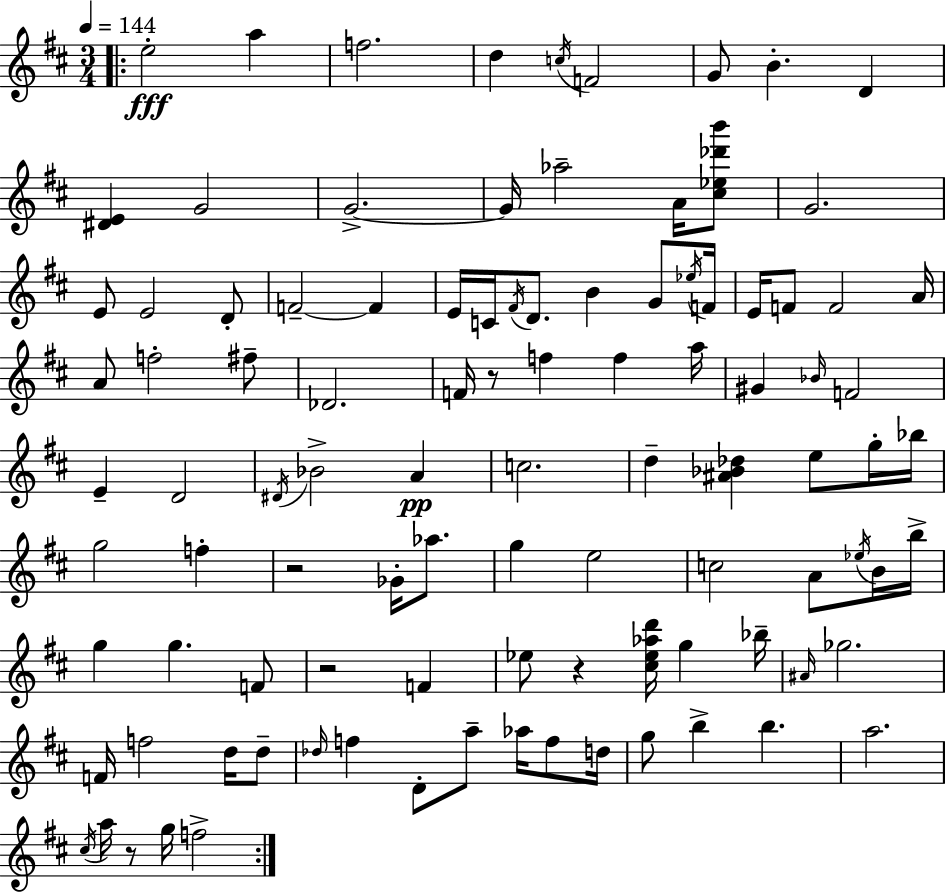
{
  \clef treble
  \numericTimeSignature
  \time 3/4
  \key d \major
  \tempo 4 = 144
  \repeat volta 2 { \bar ".|:" e''2-.\fff a''4 | f''2. | d''4 \acciaccatura { c''16 } f'2 | g'8 b'4.-. d'4 | \break <dis' e'>4 g'2 | g'2.->~ | g'16 aes''2-- a'16 <cis'' ees'' des''' b'''>8 | g'2. | \break e'8 e'2 d'8-. | f'2--~ f'4 | e'16 c'16 \acciaccatura { fis'16 } d'8. b'4 g'8 \acciaccatura { ees''16 } f'16 | e'16 f'8 f'2 a'16 | \break a'8 f''2-. fis''8-- | des'2. | f'16 r8 f''4 f''4 a''16 | gis'4 \grace { bes'16 } f'2 | \break e'4-- d'2 | \acciaccatura { dis'16 } bes'2-> a'4\pp | c''2. | d''4-- <ais' bes' des''>4 e''8 g''16-. bes''16 | \break g''2 f''4-. | r2 ges'16-. aes''8. | g''4 e''2 | c''2 a'8 \acciaccatura { ees''16 } b'16 b''16-> | \break g''4 g''4. f'8 | r2 f'4 | ees''8 r4 <cis'' ees'' aes'' d'''>16 g''4 bes''16-- | \grace { ais'16 } ges''2. | \break f'16 f''2 d''16 d''8-- | \grace { des''16 } f''4 d'8-. a''8-- aes''16 f''8 d''16 | g''8 b''4-> b''4. | a''2. | \break \acciaccatura { cis''16 } a''16 r8 g''16 f''2-> | }
}